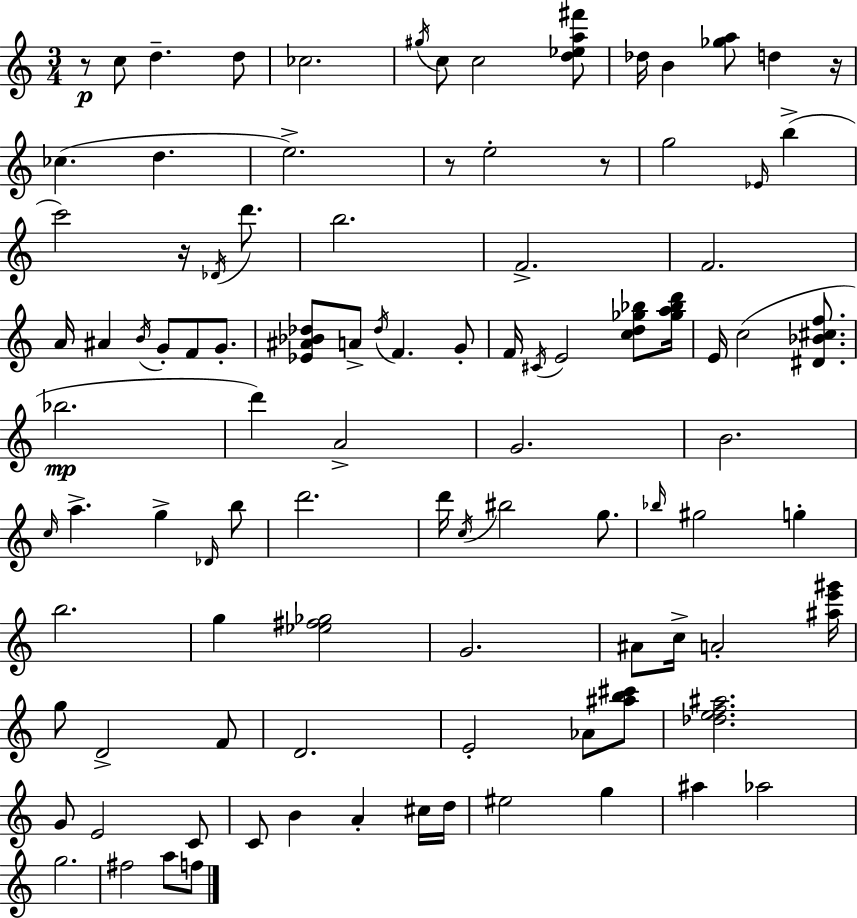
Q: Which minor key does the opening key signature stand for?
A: A minor